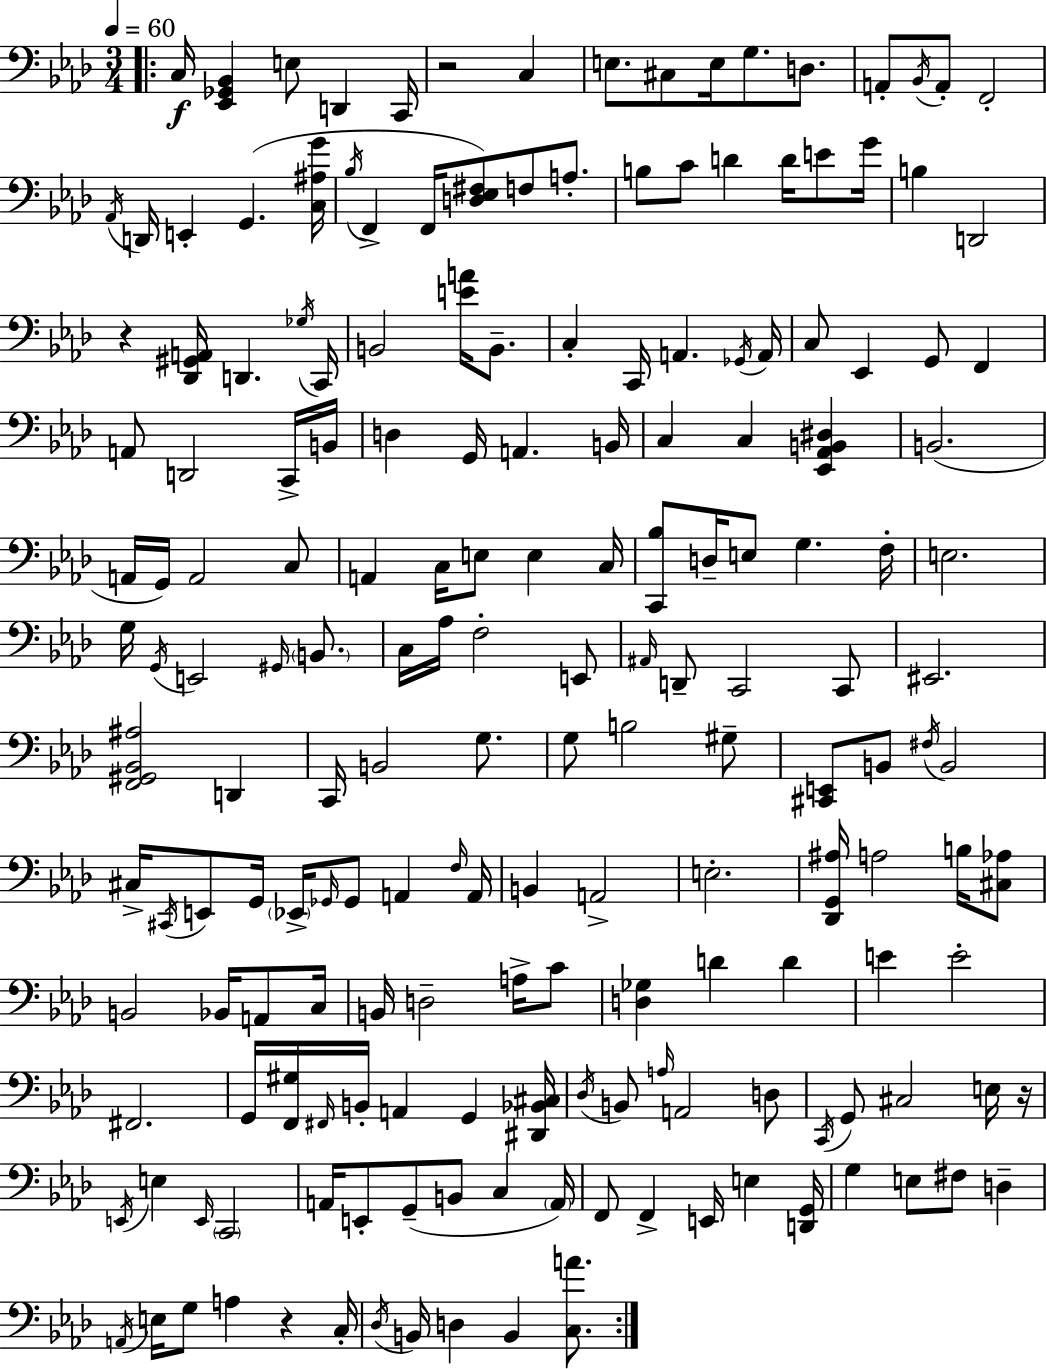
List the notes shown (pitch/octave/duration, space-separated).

C3/s [Eb2,Gb2,Bb2]/q E3/e D2/q C2/s R/h C3/q E3/e. C#3/e E3/s G3/e. D3/e. A2/e {Bb2/s} A2/e F2/h {Ab2/s} D2/s E2/q G2/q. [C3,A#3,G4]/s {Bb3/s} F2/q F2/s [D3,Eb3,F#3]/e F3/e A3/e. B3/e C4/e D4/q D4/s E4/e G4/s B3/q D2/h R/q [Db2,G#2,A2]/s D2/q. {Gb3/s} C2/s B2/h [E4,A4]/s B2/e. C3/q C2/s A2/q. {Gb2/s} A2/s C3/e Eb2/q G2/e F2/q A2/e D2/h C2/s B2/s D3/q G2/s A2/q. B2/s C3/q C3/q [Eb2,Ab2,B2,D#3]/q B2/h. A2/s G2/s A2/h C3/e A2/q C3/s E3/e E3/q C3/s [C2,Bb3]/e D3/s E3/e G3/q. F3/s E3/h. G3/s {G2/s} E2/h {G#2/s} B2/e. C3/s Ab3/s F3/h E2/e {A#2/s} D2/e C2/h C2/e E#2/h. [F2,G#2,Bb2,A#3]/h D2/q C2/s B2/h G3/e. G3/e B3/h G#3/e [C#2,E2]/e B2/e {F#3/s} B2/h C#3/s {C#2/s} E2/e G2/s Eb2/s {Gb2/s} Gb2/e A2/q {F3/s} A2/s B2/q A2/h E3/h. [Db2,G2,A#3]/s A3/h B3/s [C#3,Ab3]/e B2/h Bb2/s A2/e C3/s B2/s D3/h A3/s C4/e [D3,Gb3]/q D4/q D4/q E4/q E4/h F#2/h. G2/s [F2,G#3]/s {F#2/s} B2/s A2/q G2/q [D#2,Bb2,C#3]/s {Db3/s} B2/e {A3/s} A2/h D3/e {C2/s} G2/e C#3/h E3/s R/s {E2/s} E3/q {E2/s} C2/h A2/s E2/e G2/e B2/e C3/q A2/s F2/e F2/q E2/s E3/q [D2,G2]/s G3/q E3/e F#3/e D3/q {A2/s} E3/s G3/e A3/q R/q C3/s {Db3/s} B2/s D3/q B2/q [C3,A4]/e.